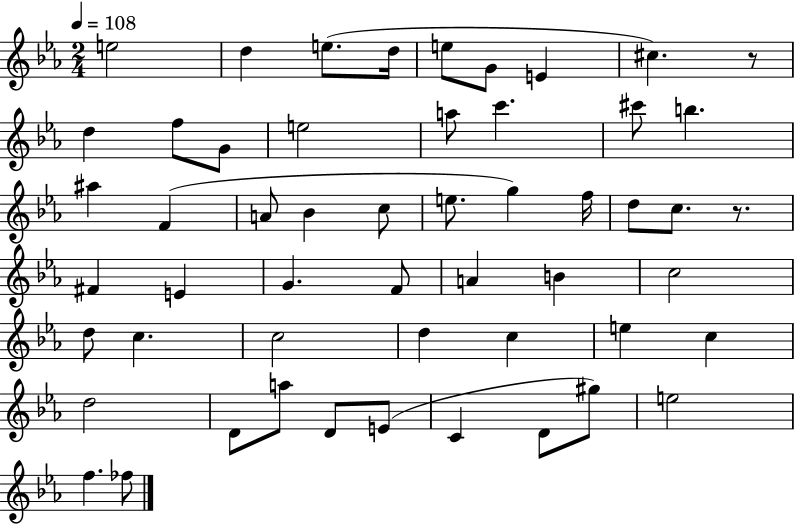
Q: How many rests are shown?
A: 2